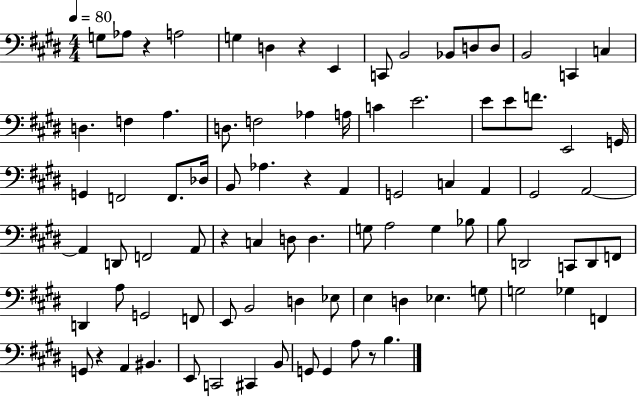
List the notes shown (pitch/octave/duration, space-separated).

G3/e Ab3/e R/q A3/h G3/q D3/q R/q E2/q C2/e B2/h Bb2/e D3/e D3/e B2/h C2/q C3/q D3/q. F3/q A3/q. D3/e. F3/h Ab3/q A3/s C4/q E4/h. E4/e E4/e F4/e. E2/h G2/s G2/q F2/h F2/e. Db3/s B2/e Ab3/q. R/q A2/q G2/h C3/q A2/q G#2/h A2/h A2/q D2/e F2/h A2/e R/q C3/q D3/e D3/q. G3/e A3/h G3/q Bb3/e B3/e D2/h C2/e D2/e F2/e D2/q A3/e G2/h F2/e E2/e B2/h D3/q Eb3/e E3/q D3/q Eb3/q. G3/e G3/h Gb3/q F2/q G2/e R/q A2/q B#2/q. E2/e C2/h C#2/q B2/e G2/e G2/q A3/e R/e B3/q.